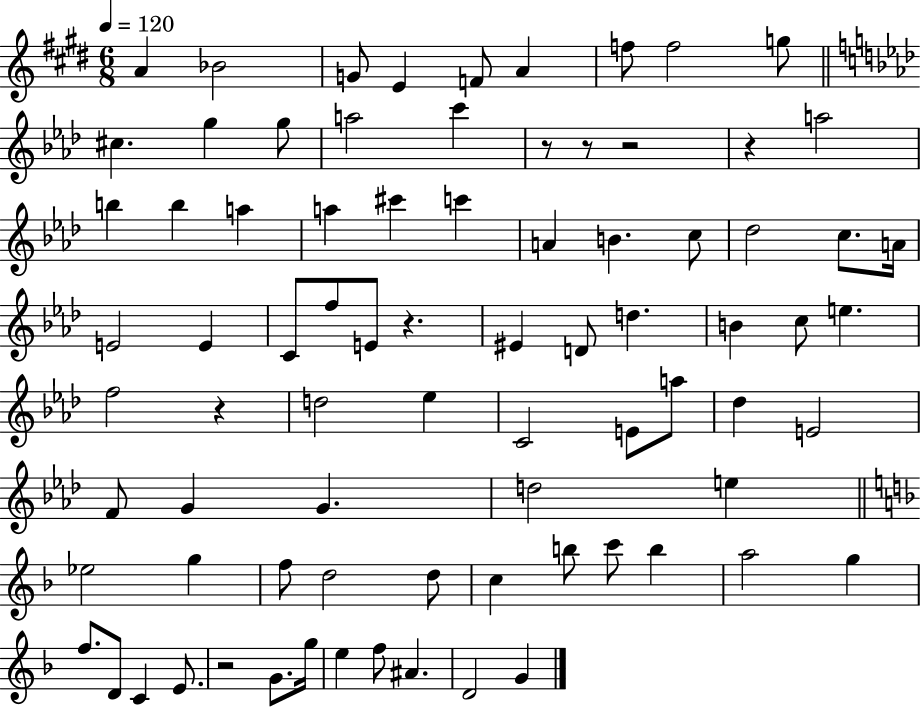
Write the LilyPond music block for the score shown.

{
  \clef treble
  \numericTimeSignature
  \time 6/8
  \key e \major
  \tempo 4 = 120
  a'4 bes'2 | g'8 e'4 f'8 a'4 | f''8 f''2 g''8 | \bar "||" \break \key aes \major cis''4. g''4 g''8 | a''2 c'''4 | r8 r8 r2 | r4 a''2 | \break b''4 b''4 a''4 | a''4 cis'''4 c'''4 | a'4 b'4. c''8 | des''2 c''8. a'16 | \break e'2 e'4 | c'8 f''8 e'8 r4. | eis'4 d'8 d''4. | b'4 c''8 e''4. | \break f''2 r4 | d''2 ees''4 | c'2 e'8 a''8 | des''4 e'2 | \break f'8 g'4 g'4. | d''2 e''4 | \bar "||" \break \key d \minor ees''2 g''4 | f''8 d''2 d''8 | c''4 b''8 c'''8 b''4 | a''2 g''4 | \break f''8. d'8 c'4 e'8. | r2 g'8. g''16 | e''4 f''8 ais'4. | d'2 g'4 | \break \bar "|."
}